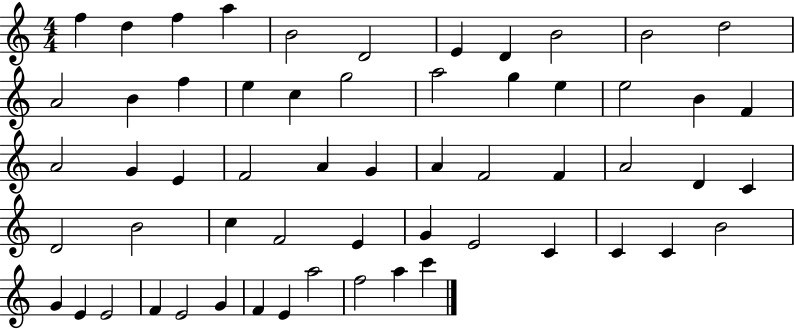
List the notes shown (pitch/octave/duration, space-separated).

F5/q D5/q F5/q A5/q B4/h D4/h E4/q D4/q B4/h B4/h D5/h A4/h B4/q F5/q E5/q C5/q G5/h A5/h G5/q E5/q E5/h B4/q F4/q A4/h G4/q E4/q F4/h A4/q G4/q A4/q F4/h F4/q A4/h D4/q C4/q D4/h B4/h C5/q F4/h E4/q G4/q E4/h C4/q C4/q C4/q B4/h G4/q E4/q E4/h F4/q E4/h G4/q F4/q E4/q A5/h F5/h A5/q C6/q